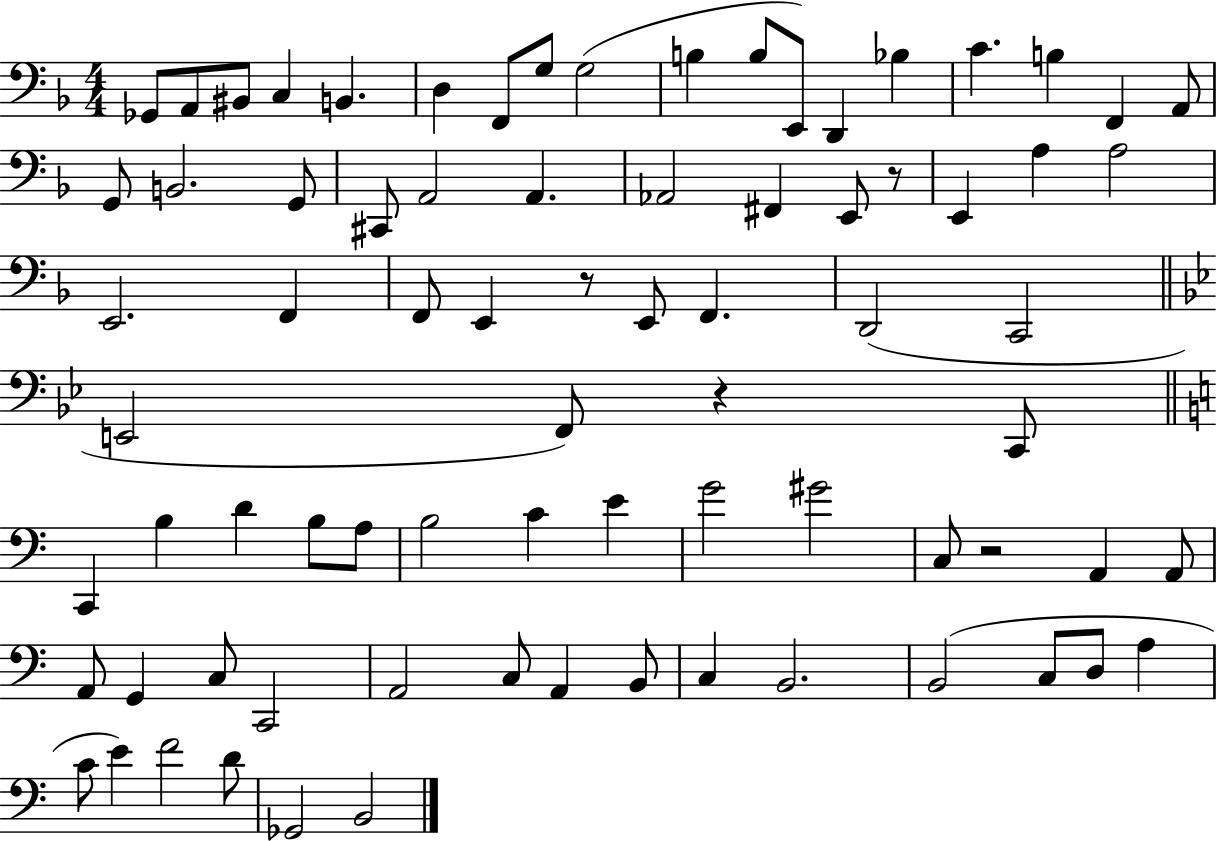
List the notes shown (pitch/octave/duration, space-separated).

Gb2/e A2/e B#2/e C3/q B2/q. D3/q F2/e G3/e G3/h B3/q B3/e E2/e D2/q Bb3/q C4/q. B3/q F2/q A2/e G2/e B2/h. G2/e C#2/e A2/h A2/q. Ab2/h F#2/q E2/e R/e E2/q A3/q A3/h E2/h. F2/q F2/e E2/q R/e E2/e F2/q. D2/h C2/h E2/h F2/e R/q C2/e C2/q B3/q D4/q B3/e A3/e B3/h C4/q E4/q G4/h G#4/h C3/e R/h A2/q A2/e A2/e G2/q C3/e C2/h A2/h C3/e A2/q B2/e C3/q B2/h. B2/h C3/e D3/e A3/q C4/e E4/q F4/h D4/e Gb2/h B2/h